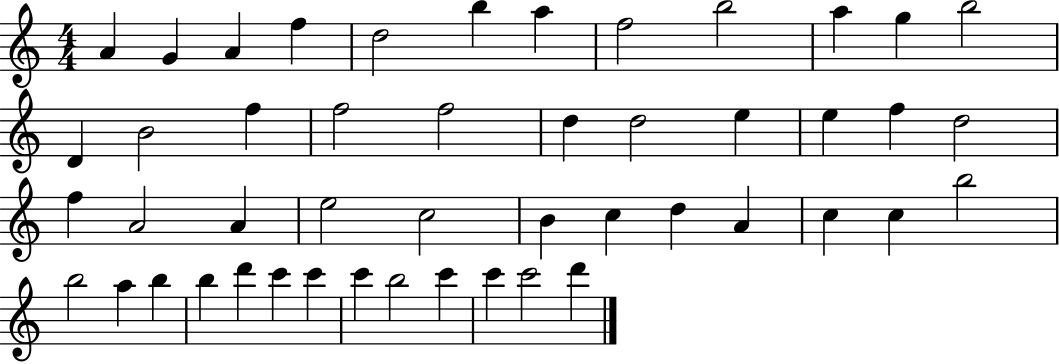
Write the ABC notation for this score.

X:1
T:
M:4/4
L:1/8
K:C
A2 G2 A2 f2 | d4 b2 a2 | f4 b4 | a2 g2 b4 |
D2 B4 f2 | f4 f4 | d2 d4 e2 | e2 f2 d4 |
f2 A4 A2 | e4 c4 | B2 c2 d2 A2 | c2 c2 b4 |
b4 a2 b2 | b2 d'2 c'2 c'2 | c'2 b4 c'2 | c'2 c'4 d'2 |]